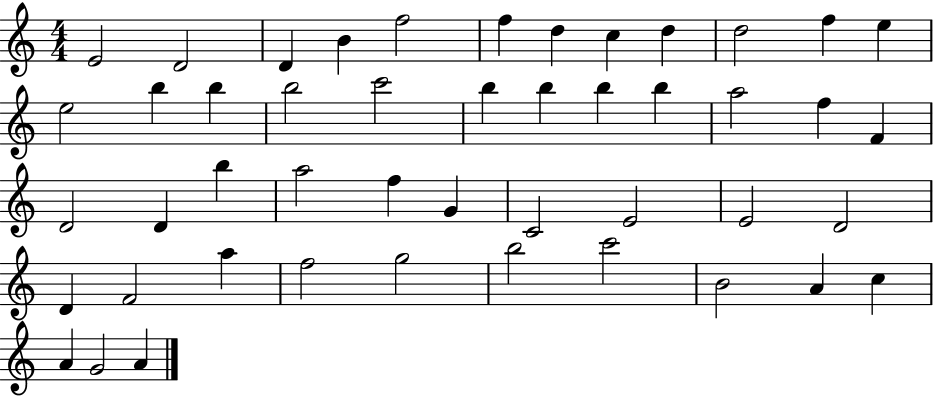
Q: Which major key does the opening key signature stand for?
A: C major